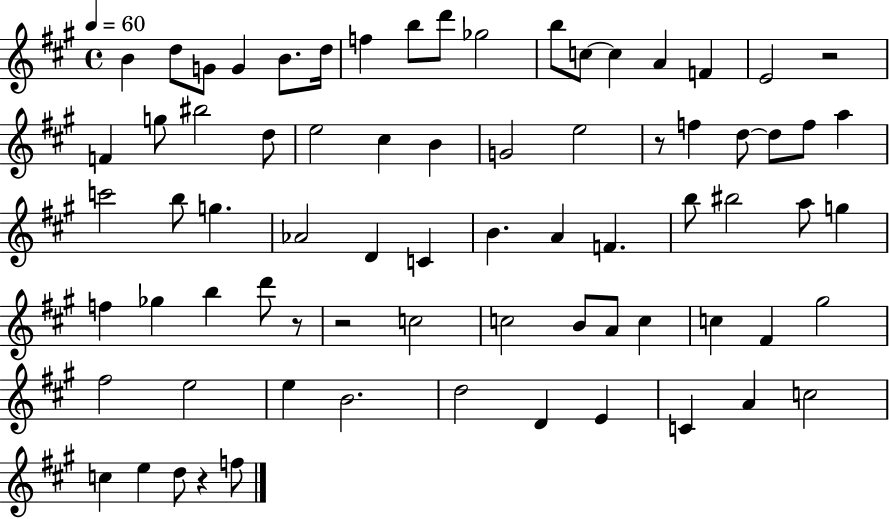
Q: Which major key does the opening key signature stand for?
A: A major